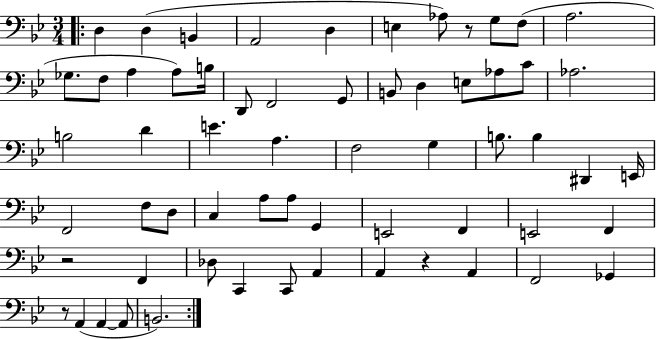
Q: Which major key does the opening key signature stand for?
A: Bb major